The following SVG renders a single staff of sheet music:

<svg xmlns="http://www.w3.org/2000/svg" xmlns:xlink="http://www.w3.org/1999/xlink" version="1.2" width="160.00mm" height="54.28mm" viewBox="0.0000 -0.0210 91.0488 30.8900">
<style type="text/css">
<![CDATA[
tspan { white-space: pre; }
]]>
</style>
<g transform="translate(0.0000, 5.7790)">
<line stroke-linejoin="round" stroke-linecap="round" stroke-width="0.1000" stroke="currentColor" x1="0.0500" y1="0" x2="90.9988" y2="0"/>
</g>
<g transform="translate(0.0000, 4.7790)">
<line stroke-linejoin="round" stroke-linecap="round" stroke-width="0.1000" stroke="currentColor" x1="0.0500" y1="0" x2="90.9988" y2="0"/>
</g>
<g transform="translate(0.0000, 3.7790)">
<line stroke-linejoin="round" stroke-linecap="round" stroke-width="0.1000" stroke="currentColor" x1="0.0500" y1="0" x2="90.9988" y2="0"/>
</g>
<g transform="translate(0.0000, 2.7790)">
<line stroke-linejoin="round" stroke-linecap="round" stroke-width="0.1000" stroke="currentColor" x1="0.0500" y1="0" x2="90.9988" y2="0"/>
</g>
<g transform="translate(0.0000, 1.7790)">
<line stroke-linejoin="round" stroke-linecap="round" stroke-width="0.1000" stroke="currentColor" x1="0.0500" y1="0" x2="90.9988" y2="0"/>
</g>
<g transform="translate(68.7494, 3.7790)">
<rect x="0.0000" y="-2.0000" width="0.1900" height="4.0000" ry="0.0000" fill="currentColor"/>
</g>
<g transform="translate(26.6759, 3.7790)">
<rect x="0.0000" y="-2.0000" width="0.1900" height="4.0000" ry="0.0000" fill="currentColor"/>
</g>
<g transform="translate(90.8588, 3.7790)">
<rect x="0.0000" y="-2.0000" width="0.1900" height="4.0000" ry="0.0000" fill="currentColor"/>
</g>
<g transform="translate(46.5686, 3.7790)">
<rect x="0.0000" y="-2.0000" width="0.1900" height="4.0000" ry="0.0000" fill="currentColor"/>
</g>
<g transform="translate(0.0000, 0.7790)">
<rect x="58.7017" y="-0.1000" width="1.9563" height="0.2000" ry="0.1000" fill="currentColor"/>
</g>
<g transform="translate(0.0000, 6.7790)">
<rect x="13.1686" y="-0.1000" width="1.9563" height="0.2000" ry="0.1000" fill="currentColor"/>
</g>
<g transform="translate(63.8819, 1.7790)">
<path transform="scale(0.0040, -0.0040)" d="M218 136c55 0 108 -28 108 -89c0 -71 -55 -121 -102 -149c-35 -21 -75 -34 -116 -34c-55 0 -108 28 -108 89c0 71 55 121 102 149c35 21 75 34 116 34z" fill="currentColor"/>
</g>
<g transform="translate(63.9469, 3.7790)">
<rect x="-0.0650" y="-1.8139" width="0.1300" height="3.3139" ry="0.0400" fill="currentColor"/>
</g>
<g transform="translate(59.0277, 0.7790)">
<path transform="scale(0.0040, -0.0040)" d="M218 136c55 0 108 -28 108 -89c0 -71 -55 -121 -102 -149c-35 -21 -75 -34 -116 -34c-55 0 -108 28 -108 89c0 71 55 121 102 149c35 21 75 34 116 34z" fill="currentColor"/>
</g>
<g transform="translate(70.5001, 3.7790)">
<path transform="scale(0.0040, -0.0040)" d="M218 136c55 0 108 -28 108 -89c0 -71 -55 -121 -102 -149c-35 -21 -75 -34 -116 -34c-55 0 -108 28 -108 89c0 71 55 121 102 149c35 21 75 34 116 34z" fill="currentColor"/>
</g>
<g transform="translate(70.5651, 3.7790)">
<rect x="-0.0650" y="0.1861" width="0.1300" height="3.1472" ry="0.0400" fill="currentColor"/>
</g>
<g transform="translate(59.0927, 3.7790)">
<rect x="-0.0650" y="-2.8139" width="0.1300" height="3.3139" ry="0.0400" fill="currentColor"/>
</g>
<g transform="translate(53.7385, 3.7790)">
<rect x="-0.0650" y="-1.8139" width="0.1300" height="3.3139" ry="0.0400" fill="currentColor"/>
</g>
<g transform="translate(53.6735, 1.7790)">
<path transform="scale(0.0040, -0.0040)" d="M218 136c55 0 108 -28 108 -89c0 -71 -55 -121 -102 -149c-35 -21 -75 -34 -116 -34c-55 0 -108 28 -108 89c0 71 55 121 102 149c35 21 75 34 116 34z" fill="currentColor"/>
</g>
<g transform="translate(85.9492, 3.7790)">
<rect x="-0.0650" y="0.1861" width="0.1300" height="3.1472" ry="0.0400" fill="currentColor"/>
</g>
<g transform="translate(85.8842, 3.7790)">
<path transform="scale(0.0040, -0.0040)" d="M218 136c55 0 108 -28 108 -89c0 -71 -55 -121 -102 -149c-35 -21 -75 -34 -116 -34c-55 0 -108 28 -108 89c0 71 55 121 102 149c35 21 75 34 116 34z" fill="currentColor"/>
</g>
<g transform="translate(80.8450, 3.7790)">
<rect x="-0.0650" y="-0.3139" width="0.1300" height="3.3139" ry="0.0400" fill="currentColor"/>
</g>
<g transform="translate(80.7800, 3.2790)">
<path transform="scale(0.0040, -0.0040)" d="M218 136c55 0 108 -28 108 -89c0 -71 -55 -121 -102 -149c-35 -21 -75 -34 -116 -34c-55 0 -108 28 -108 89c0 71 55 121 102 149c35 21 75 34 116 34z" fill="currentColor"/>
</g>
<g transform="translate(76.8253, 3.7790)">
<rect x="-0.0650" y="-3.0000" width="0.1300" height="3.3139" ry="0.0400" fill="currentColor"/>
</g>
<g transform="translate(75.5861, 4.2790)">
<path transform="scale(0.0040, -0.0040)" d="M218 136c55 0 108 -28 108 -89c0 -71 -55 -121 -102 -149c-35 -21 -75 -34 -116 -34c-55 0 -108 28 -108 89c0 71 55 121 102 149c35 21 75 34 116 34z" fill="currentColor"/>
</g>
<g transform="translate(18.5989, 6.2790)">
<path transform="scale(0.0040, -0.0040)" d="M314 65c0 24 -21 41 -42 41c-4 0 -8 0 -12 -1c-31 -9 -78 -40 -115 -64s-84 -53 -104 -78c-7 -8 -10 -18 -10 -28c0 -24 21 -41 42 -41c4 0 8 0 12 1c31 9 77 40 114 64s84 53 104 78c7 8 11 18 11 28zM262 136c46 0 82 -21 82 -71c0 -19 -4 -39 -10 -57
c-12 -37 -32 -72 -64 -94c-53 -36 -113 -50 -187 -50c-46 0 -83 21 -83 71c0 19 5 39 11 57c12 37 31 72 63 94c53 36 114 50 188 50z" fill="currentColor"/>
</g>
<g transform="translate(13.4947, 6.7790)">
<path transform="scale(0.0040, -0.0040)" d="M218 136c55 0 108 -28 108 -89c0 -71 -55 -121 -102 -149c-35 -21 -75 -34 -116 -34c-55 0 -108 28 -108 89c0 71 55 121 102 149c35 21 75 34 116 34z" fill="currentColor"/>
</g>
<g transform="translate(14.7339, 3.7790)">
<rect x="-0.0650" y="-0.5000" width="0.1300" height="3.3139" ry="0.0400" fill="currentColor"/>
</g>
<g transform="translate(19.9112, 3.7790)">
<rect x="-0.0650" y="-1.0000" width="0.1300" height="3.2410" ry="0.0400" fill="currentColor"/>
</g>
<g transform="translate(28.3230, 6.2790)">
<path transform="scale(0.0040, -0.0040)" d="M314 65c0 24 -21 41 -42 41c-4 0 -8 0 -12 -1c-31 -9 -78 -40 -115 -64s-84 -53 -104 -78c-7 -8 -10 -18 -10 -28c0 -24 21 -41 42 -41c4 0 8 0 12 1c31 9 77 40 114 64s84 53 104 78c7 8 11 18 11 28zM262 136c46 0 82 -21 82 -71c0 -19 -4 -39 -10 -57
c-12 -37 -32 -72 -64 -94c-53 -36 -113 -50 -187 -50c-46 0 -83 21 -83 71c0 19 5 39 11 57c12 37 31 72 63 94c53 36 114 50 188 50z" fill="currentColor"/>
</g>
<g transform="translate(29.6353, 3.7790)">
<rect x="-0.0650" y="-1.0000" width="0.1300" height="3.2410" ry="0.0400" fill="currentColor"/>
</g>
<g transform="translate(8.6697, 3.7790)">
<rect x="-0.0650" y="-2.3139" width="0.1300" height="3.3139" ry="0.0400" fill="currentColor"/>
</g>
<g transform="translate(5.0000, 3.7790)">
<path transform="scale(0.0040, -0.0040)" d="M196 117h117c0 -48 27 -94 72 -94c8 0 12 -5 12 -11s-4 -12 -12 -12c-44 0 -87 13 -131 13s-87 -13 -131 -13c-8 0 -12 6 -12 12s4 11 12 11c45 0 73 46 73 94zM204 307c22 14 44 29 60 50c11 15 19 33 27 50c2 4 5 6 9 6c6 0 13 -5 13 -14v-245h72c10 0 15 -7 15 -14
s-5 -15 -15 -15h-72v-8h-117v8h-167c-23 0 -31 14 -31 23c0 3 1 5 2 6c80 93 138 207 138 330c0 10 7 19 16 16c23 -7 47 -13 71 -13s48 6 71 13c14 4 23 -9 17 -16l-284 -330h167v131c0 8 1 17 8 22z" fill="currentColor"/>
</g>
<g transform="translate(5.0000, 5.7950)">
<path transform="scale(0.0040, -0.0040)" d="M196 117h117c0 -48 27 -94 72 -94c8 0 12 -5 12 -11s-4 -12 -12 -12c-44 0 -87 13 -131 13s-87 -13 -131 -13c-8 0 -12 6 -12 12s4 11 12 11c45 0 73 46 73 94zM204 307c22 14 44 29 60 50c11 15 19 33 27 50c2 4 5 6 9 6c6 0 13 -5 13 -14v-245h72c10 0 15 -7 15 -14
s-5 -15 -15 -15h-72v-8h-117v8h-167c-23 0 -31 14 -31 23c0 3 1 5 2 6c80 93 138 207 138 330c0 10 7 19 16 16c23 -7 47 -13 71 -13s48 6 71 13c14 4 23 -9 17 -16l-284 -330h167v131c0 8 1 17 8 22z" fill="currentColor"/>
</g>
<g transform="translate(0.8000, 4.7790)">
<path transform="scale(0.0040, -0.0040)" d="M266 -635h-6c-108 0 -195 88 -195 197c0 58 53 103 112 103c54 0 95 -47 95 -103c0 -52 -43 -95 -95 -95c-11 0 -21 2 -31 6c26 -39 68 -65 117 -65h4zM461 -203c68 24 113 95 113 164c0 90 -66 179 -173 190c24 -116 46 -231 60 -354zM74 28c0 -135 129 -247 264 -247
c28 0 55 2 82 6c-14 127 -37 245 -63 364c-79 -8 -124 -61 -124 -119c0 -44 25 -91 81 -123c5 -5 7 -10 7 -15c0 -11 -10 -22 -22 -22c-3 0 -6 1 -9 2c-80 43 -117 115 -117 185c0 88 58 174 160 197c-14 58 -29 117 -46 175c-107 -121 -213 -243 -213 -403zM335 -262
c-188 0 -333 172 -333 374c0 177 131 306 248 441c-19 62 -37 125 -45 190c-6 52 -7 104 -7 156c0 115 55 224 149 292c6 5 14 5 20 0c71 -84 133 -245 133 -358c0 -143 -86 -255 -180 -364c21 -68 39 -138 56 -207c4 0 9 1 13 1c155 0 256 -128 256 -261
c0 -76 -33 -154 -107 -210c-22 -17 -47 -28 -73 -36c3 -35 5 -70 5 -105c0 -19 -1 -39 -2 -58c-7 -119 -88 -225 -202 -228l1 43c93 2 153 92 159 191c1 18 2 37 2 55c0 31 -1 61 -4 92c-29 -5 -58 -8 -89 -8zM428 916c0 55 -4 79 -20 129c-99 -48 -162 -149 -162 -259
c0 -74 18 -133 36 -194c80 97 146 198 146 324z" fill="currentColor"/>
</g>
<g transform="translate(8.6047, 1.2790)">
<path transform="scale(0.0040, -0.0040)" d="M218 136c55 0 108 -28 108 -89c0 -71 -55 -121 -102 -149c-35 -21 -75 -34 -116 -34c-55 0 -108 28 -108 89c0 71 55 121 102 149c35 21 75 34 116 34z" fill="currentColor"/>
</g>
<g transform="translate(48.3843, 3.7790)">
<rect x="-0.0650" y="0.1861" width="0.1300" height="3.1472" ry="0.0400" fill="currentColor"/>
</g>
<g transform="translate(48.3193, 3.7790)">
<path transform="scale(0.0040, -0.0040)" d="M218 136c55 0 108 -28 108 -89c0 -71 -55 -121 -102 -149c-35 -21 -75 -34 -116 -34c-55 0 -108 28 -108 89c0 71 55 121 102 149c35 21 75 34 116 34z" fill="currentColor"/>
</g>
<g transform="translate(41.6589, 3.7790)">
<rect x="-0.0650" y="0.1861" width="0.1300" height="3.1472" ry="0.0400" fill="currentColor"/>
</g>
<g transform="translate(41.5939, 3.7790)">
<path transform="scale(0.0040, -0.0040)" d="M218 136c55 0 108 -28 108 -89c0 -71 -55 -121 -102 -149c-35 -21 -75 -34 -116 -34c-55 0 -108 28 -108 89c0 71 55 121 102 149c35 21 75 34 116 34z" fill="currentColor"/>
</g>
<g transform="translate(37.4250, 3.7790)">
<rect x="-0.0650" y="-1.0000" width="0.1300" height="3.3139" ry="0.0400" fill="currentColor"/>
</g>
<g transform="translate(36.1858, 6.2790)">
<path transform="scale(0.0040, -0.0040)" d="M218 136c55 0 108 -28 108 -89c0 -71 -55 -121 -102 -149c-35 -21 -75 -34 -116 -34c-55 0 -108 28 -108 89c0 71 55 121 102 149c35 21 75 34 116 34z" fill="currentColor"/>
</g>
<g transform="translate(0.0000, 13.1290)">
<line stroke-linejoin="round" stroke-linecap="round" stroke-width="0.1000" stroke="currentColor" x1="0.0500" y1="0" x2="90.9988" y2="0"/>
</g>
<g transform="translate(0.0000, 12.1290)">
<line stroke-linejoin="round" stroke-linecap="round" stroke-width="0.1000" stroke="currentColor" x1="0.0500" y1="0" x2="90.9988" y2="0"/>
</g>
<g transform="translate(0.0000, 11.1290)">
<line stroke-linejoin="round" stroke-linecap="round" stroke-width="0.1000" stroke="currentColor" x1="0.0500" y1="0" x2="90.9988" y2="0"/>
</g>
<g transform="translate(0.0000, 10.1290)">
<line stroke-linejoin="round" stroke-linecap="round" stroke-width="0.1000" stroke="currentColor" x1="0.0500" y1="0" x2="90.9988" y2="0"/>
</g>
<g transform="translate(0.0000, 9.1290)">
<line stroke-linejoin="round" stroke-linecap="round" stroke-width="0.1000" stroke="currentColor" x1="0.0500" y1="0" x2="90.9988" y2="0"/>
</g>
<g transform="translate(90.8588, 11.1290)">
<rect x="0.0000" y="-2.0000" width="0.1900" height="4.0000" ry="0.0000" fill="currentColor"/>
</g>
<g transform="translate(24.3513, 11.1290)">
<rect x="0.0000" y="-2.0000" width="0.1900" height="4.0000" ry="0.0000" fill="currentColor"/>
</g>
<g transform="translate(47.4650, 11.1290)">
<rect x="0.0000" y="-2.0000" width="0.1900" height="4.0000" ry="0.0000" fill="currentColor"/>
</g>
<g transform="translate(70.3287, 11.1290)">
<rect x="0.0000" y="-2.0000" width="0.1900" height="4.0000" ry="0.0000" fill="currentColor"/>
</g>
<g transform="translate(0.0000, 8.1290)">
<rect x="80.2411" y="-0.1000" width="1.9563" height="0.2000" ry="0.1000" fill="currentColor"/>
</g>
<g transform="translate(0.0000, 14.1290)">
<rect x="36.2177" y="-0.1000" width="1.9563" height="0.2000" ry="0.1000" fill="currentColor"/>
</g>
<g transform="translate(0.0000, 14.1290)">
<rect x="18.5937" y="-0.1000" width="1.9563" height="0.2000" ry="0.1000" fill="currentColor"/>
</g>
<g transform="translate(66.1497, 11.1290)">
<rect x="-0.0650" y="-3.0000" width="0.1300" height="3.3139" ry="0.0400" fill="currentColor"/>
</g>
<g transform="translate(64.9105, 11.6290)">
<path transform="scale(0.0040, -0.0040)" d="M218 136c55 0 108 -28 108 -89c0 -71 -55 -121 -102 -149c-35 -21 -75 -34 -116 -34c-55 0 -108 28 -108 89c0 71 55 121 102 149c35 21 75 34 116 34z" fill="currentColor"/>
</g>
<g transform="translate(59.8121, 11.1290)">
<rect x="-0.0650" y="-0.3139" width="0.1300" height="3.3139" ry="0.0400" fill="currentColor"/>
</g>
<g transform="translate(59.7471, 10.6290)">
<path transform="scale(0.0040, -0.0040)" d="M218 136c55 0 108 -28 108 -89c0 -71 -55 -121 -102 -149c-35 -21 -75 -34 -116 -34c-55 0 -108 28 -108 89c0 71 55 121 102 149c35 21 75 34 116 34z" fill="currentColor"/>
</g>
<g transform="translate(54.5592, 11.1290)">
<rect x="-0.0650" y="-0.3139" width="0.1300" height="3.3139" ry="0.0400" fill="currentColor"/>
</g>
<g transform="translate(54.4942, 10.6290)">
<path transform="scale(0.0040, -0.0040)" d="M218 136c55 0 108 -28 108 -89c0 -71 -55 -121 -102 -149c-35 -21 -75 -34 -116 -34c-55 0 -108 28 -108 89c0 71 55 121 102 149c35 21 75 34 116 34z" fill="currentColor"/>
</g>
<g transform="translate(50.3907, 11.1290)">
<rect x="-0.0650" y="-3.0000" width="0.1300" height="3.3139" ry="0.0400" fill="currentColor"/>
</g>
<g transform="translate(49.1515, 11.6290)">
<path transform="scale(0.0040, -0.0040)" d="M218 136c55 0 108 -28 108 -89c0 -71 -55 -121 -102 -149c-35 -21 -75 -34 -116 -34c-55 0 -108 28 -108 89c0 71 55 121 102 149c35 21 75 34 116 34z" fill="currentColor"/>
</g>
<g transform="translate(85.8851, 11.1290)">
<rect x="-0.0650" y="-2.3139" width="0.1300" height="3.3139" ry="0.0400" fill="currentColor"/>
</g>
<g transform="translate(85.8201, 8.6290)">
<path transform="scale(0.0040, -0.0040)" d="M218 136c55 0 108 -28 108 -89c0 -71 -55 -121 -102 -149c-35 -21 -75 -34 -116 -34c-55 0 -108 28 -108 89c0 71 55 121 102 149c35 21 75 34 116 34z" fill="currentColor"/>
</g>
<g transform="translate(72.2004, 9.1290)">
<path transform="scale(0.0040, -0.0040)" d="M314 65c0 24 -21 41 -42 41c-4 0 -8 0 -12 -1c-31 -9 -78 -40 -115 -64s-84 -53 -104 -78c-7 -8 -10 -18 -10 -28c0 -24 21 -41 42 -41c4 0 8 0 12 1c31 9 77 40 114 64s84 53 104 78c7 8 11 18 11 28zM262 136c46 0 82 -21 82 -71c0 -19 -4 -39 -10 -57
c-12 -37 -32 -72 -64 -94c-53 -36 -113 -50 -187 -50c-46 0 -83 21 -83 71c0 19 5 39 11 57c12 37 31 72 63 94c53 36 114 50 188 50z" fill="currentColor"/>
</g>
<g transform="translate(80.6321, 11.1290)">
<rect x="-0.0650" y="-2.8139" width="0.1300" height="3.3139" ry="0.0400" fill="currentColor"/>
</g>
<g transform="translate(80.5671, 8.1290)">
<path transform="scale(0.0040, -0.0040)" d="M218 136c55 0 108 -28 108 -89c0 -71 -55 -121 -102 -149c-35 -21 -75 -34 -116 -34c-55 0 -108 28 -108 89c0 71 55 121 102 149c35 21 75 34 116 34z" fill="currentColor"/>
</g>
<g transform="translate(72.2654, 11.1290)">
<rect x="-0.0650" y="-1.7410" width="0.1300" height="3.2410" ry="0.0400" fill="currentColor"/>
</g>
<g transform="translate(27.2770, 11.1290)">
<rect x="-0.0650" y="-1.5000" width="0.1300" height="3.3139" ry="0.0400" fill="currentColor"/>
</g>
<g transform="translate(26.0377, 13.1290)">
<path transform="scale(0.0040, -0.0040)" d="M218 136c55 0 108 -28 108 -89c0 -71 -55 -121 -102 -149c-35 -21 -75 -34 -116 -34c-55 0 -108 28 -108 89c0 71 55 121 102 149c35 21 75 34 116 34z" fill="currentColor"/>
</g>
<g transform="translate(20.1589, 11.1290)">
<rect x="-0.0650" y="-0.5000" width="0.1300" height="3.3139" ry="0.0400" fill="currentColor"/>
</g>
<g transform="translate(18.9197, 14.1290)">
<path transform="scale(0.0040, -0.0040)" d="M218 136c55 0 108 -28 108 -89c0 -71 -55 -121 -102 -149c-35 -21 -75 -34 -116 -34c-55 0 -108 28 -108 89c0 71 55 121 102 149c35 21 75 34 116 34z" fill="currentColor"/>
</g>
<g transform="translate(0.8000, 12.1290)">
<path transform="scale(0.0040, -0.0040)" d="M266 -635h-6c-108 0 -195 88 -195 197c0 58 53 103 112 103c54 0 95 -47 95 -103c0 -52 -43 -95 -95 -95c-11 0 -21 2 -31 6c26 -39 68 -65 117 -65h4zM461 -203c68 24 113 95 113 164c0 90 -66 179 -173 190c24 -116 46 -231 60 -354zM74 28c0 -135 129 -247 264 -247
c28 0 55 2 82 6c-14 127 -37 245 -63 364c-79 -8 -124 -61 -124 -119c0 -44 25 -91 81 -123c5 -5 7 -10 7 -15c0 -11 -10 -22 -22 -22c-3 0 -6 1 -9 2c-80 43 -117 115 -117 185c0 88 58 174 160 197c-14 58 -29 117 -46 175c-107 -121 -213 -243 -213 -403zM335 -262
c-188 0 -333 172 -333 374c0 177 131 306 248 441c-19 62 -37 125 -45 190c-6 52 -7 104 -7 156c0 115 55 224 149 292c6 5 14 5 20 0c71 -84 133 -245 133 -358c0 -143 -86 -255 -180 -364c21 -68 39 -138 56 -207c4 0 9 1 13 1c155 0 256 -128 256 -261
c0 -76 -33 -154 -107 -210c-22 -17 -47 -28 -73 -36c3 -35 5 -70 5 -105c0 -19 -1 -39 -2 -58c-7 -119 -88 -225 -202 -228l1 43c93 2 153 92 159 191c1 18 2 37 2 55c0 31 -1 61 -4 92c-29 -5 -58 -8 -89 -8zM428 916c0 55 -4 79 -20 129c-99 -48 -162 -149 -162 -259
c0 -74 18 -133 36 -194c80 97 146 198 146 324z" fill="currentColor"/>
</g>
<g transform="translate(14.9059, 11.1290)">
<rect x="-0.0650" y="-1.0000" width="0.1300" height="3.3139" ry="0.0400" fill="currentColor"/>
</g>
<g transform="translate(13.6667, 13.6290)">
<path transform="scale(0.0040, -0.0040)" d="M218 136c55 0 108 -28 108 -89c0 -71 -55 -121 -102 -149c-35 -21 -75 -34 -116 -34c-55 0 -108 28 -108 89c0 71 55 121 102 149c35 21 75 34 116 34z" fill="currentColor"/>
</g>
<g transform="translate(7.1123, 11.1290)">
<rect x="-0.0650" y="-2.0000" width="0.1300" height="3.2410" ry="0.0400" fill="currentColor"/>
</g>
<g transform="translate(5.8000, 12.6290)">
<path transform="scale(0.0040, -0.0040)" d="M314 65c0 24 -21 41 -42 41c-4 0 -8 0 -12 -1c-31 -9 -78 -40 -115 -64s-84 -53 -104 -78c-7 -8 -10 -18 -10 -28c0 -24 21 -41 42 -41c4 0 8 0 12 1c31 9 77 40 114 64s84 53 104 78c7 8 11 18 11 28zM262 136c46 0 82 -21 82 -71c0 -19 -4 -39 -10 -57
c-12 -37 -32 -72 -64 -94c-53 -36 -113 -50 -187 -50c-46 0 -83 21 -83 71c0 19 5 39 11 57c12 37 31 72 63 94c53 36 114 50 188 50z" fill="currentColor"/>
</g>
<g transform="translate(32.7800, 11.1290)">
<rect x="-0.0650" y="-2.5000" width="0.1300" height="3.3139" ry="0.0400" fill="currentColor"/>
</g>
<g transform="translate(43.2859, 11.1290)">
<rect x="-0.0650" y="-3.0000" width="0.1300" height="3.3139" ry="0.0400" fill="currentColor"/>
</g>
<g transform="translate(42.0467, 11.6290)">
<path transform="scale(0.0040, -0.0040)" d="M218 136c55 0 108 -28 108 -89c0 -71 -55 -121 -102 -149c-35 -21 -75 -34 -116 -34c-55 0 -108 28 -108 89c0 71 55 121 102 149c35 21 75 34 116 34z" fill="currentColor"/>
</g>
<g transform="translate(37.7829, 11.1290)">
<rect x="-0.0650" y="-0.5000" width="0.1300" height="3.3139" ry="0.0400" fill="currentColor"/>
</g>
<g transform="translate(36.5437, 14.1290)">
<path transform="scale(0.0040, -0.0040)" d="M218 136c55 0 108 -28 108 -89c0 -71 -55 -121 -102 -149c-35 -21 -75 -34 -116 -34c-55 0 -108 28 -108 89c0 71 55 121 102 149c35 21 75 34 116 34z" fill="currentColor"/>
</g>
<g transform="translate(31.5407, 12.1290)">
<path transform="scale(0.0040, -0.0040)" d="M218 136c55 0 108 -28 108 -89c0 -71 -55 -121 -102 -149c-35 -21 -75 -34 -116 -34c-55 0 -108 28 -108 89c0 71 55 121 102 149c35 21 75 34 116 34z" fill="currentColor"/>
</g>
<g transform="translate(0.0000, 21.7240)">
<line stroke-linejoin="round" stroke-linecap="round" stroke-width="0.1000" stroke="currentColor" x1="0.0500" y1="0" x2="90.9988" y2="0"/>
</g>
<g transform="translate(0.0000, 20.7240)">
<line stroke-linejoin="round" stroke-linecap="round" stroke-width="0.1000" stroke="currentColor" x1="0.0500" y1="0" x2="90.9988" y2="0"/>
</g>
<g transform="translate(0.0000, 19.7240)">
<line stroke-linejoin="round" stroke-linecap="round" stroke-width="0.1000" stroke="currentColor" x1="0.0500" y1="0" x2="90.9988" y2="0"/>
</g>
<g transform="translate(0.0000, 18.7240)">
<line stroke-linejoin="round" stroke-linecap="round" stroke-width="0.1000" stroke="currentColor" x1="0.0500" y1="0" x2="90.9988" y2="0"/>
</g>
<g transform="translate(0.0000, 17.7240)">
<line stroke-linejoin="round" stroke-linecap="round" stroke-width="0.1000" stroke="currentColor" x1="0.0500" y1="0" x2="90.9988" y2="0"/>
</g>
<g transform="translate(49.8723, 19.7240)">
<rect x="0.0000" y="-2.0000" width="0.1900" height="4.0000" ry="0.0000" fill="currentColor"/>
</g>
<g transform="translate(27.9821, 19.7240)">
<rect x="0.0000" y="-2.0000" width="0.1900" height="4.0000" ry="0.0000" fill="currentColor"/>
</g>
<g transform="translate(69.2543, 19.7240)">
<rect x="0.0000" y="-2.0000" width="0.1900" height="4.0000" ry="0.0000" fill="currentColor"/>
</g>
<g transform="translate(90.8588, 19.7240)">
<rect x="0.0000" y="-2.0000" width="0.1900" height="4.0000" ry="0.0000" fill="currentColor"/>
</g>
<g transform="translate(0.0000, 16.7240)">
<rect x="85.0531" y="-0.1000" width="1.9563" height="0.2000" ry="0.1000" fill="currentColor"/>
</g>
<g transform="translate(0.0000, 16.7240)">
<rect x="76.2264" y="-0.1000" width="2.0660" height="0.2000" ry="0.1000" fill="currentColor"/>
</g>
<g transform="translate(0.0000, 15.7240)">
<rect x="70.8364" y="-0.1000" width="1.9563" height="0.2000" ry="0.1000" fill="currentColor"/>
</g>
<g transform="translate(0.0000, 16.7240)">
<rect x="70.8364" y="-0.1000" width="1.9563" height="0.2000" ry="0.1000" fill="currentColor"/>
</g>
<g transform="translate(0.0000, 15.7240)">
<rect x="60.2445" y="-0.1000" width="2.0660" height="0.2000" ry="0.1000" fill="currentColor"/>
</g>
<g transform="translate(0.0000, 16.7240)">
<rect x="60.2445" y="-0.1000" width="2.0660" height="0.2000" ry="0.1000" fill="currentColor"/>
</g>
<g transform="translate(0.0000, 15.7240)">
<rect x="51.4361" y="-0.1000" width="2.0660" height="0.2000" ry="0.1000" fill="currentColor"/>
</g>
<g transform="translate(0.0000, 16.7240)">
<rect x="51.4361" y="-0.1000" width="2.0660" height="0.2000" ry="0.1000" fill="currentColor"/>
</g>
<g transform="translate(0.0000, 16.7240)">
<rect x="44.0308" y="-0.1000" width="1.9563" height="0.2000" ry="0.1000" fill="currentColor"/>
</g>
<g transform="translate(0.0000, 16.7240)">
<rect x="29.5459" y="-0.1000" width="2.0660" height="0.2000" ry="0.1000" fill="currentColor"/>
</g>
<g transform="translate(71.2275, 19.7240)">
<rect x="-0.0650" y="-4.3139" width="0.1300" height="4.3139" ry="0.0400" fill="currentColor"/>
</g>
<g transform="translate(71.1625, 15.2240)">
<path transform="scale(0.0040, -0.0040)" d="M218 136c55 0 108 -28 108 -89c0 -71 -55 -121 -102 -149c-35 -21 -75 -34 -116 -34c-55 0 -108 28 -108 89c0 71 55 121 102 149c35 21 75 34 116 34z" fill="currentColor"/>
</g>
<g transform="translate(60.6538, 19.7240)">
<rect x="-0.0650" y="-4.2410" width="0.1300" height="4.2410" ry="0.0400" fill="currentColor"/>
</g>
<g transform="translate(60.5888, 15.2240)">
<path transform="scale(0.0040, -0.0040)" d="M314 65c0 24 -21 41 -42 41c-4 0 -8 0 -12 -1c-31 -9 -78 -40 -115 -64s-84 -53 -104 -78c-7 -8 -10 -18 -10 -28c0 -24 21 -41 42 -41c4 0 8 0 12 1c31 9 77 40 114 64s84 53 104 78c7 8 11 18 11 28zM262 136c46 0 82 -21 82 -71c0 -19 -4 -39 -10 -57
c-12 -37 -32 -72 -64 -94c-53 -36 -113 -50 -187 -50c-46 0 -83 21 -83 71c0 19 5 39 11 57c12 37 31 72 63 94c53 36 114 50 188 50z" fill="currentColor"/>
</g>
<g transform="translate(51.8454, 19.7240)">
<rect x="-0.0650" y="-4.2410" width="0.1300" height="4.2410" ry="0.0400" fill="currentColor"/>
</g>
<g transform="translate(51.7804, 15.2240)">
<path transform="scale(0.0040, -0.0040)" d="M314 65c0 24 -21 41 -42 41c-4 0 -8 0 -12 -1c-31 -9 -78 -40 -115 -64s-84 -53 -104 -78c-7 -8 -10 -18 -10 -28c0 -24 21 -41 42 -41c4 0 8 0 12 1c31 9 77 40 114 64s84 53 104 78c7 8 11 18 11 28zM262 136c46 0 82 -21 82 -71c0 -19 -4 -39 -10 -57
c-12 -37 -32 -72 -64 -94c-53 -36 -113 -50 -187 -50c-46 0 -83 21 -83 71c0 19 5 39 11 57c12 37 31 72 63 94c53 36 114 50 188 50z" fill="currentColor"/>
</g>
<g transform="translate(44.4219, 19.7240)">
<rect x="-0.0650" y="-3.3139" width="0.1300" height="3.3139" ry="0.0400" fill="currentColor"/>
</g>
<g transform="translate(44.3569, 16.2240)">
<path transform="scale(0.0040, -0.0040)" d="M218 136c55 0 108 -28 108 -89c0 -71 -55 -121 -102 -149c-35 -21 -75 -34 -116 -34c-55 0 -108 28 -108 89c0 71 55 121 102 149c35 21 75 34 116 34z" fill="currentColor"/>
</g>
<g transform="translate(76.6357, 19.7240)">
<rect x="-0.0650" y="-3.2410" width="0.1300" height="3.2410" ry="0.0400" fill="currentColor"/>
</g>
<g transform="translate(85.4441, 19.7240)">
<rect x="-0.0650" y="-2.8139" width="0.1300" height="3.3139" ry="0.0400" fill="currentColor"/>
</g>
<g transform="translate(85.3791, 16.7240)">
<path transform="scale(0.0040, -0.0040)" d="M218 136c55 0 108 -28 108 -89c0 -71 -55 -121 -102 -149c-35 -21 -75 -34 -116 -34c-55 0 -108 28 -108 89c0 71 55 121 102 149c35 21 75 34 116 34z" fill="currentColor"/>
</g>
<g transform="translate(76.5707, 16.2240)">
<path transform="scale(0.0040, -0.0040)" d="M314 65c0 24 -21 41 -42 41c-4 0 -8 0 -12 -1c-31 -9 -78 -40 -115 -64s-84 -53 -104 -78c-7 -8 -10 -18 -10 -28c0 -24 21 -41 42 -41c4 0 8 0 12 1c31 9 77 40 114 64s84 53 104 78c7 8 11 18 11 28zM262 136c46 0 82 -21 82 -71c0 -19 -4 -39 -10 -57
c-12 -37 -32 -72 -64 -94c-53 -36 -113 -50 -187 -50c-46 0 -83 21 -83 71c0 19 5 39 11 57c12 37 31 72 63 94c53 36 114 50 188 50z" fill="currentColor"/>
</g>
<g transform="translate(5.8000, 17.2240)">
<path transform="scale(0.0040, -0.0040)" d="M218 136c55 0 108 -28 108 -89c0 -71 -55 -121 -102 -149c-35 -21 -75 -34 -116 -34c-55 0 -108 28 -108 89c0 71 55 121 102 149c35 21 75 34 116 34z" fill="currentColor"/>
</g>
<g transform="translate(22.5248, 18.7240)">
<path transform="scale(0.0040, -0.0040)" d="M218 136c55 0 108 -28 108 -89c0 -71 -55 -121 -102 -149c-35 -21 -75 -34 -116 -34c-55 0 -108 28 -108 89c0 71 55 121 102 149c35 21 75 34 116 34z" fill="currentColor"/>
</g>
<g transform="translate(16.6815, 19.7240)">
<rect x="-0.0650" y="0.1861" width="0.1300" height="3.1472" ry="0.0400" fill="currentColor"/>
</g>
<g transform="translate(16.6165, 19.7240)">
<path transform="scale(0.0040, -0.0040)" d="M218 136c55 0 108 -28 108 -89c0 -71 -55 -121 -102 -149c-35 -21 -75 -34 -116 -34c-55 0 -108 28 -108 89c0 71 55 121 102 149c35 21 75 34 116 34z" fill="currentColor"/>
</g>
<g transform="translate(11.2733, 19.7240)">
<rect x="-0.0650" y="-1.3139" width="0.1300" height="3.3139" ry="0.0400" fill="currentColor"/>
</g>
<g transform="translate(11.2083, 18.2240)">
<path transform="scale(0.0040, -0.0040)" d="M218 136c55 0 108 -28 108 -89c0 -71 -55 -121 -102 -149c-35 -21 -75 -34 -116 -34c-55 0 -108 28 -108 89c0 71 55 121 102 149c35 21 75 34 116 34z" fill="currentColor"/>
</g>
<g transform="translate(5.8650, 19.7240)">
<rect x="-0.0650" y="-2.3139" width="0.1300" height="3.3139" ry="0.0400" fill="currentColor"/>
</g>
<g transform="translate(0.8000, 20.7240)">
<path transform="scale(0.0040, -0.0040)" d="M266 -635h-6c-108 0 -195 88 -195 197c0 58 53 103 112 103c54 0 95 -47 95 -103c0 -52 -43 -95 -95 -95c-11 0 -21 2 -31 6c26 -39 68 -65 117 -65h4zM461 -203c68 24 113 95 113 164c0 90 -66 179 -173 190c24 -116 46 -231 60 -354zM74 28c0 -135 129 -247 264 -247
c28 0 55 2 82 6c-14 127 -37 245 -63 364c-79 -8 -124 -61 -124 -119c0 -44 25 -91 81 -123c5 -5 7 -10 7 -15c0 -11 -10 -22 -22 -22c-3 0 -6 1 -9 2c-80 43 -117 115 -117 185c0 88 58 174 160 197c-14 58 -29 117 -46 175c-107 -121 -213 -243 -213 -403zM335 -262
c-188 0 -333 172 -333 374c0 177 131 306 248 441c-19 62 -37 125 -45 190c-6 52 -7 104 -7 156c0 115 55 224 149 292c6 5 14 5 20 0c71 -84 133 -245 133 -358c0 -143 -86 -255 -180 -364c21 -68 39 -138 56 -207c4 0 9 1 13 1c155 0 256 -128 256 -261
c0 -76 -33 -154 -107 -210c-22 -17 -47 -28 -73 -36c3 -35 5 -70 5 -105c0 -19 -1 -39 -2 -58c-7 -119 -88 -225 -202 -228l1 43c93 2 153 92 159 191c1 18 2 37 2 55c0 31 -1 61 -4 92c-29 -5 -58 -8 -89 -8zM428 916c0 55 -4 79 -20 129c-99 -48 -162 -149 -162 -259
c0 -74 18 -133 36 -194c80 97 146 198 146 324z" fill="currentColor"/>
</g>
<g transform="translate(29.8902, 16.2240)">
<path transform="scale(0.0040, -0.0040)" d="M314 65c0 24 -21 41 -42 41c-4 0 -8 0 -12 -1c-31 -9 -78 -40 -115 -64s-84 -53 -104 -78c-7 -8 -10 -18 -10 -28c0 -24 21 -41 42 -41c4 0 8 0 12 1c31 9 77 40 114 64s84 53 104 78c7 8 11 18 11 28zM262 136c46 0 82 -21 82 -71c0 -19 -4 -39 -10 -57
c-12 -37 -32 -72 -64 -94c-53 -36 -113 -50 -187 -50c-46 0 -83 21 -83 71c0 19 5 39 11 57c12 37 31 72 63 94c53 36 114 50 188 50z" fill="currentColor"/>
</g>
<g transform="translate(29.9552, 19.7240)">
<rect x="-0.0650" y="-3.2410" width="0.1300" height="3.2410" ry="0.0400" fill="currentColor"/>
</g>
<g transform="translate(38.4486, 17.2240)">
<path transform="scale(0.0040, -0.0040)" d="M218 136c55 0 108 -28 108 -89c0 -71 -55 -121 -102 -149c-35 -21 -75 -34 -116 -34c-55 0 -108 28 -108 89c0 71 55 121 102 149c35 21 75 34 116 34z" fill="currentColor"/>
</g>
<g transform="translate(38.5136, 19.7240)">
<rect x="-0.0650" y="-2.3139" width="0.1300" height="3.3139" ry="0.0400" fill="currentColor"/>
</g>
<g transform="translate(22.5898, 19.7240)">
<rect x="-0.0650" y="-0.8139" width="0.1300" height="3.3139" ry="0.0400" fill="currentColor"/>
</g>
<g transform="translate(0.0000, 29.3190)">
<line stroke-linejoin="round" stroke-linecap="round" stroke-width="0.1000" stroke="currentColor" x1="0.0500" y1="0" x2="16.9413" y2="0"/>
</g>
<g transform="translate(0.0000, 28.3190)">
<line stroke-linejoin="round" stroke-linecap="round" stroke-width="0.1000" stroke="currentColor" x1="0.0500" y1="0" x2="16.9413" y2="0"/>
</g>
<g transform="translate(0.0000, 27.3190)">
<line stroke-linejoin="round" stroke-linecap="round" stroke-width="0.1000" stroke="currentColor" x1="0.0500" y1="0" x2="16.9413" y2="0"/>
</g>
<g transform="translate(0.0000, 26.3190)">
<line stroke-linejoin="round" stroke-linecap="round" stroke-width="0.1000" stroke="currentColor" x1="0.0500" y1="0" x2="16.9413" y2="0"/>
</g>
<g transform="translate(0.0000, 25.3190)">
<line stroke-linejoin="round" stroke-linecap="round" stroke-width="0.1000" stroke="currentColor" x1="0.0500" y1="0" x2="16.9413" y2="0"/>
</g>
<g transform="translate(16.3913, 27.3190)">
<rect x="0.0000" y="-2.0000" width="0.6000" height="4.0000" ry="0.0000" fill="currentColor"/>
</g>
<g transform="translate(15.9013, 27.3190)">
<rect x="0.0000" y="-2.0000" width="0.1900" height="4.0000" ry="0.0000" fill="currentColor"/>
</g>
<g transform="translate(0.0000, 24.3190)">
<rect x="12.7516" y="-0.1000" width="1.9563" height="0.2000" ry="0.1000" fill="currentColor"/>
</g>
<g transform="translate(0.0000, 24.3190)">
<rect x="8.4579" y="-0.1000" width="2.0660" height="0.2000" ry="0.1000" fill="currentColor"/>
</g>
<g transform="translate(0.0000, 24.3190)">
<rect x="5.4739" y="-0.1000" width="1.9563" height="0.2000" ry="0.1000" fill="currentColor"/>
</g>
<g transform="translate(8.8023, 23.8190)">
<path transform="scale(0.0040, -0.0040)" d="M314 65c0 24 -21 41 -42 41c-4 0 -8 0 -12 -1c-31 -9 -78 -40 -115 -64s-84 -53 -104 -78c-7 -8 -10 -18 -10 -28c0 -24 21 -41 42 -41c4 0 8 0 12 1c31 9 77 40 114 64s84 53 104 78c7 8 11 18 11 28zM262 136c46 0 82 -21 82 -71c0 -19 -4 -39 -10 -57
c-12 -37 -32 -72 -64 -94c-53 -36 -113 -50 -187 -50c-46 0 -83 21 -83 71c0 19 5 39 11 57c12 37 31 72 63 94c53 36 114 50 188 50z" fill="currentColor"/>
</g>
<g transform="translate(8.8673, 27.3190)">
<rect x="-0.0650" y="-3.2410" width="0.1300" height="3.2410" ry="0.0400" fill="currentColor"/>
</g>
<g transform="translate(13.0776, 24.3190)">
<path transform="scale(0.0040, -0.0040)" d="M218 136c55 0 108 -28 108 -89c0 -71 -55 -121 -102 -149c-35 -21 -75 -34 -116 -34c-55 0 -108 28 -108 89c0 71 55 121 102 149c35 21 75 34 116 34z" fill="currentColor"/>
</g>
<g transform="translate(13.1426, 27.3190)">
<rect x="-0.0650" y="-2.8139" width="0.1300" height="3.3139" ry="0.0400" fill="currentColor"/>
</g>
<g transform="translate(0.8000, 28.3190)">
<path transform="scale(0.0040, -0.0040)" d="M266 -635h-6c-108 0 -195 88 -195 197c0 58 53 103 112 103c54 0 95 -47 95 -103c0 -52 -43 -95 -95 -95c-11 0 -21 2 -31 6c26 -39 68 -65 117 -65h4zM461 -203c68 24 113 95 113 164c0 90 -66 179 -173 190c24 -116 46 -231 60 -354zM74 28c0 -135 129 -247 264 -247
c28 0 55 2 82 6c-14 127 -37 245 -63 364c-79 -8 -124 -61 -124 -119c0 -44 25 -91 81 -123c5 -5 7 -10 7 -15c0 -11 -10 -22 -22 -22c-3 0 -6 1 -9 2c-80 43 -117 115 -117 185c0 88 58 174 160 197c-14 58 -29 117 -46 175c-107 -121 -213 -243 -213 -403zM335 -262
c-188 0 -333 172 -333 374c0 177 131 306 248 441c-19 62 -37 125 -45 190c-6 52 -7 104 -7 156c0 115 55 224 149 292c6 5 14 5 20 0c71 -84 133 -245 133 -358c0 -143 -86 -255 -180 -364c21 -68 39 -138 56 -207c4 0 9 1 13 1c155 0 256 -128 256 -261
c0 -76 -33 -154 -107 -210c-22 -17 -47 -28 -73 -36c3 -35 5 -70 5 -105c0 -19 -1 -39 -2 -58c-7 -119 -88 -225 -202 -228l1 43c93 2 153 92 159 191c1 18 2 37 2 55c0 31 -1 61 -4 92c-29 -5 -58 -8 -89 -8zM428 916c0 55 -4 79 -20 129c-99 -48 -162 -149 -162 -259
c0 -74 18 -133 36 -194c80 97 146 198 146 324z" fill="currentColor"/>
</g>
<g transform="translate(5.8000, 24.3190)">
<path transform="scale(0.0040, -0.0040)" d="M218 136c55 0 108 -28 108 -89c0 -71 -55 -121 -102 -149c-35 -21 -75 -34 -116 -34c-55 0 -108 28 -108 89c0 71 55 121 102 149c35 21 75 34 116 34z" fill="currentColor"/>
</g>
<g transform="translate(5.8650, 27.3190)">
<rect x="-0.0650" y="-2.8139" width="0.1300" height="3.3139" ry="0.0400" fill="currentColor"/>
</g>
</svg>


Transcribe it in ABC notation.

X:1
T:
M:4/4
L:1/8
K:C
g2 C2 D4 | D4 D2 B2 | B2 f2 a2 f2 | B2 A2 c2 B2 |
F4 D2 C2 | E2 G2 C2 A2 | A2 c2 c2 A2 | f4 a2 g2 |
g2 e2 B2 d2 | b4 g2 b2 | d'4 d'4 | d'2 b4 a2 |
a2 b4 a2 |]